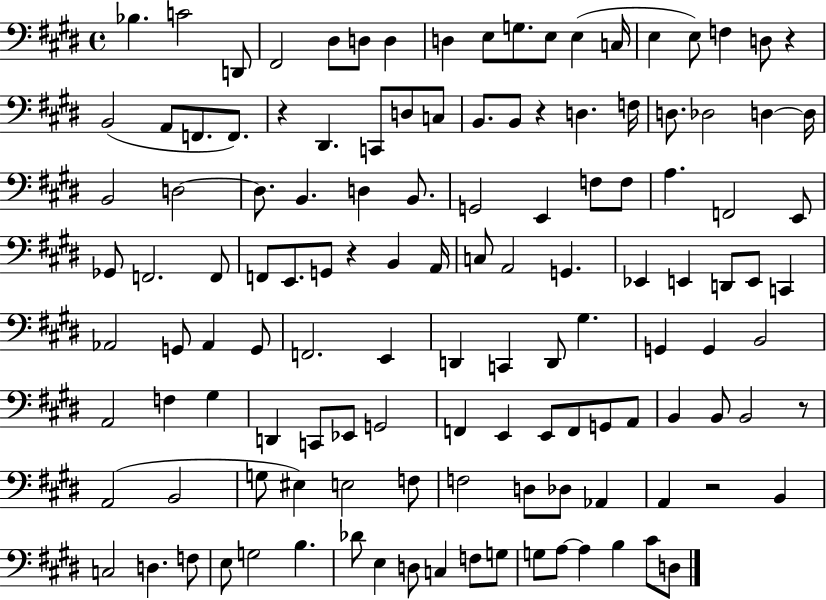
{
  \clef bass
  \time 4/4
  \defaultTimeSignature
  \key e \major
  bes4. c'2 d,8 | fis,2 dis8 d8 d4 | d4 e8 g8. e8 e4( c16 | e4 e8) f4 d8 r4 | \break b,2( a,8 f,8. f,8.) | r4 dis,4. c,8 d8 c8 | b,8. b,8 r4 d4. f16 | d8. des2 d4~ d16 | \break b,2 d2~ | d8. b,4. d4 b,8. | g,2 e,4 f8 f8 | a4. f,2 e,8 | \break ges,8 f,2. f,8 | f,8 e,8. g,8 r4 b,4 a,16 | c8 a,2 g,4. | ees,4 e,4 d,8 e,8 c,4 | \break aes,2 g,8 aes,4 g,8 | f,2. e,4 | d,4 c,4 d,8 gis4. | g,4 g,4 b,2 | \break a,2 f4 gis4 | d,4 c,8 ees,8 g,2 | f,4 e,4 e,8 f,8 g,8 a,8 | b,4 b,8 b,2 r8 | \break a,2( b,2 | g8 eis4) e2 f8 | f2 d8 des8 aes,4 | a,4 r2 b,4 | \break c2 d4. f8 | e8 g2 b4. | des'8 e4 d8 c4 f8 g8 | g8 a8~ a4 b4 cis'8 d8 | \break \bar "|."
}